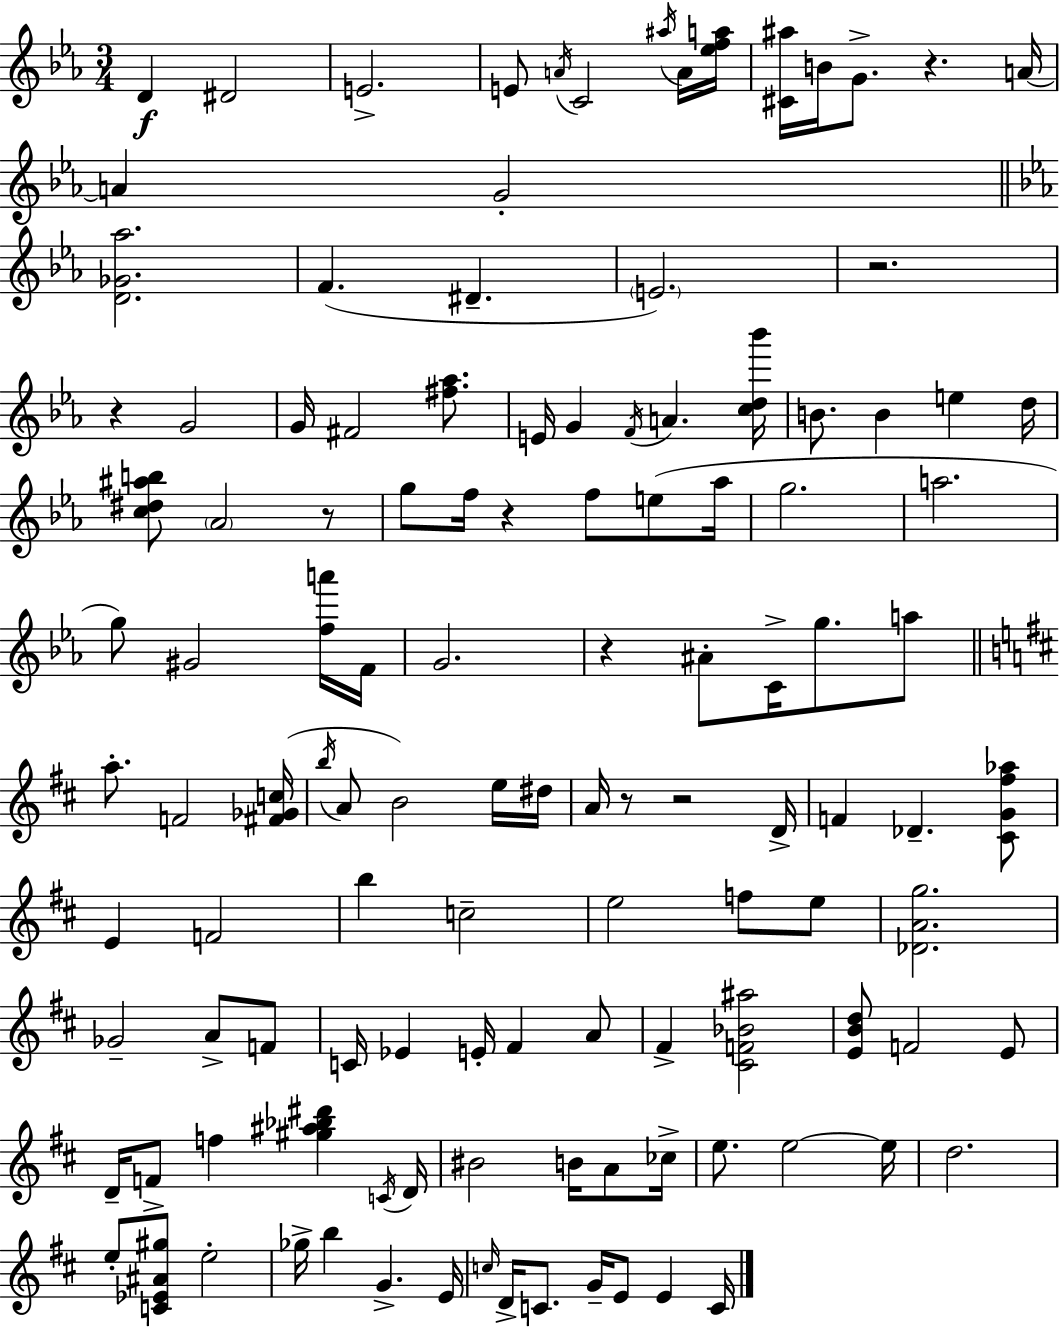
{
  \clef treble
  \numericTimeSignature
  \time 3/4
  \key ees \major
  d'4\f dis'2 | e'2.-> | e'8 \acciaccatura { a'16 } c'2 \acciaccatura { ais''16 } a'16 <ees'' f'' a''>16 | <cis' ais''>16 b'16 g'8.-> r4. a'16~ | \break a'4 g'2-. | \bar "||" \break \key c \minor <d' ges' aes''>2. | f'4.( dis'4.-- | \parenthesize e'2.) | r2. | \break r4 g'2 | g'16 fis'2 <fis'' aes''>8. | e'16 g'4 \acciaccatura { f'16 } a'4. <c'' d'' bes'''>16 | b'8. b'4 e''4 d''16 | \break <c'' dis'' ais'' b''>8 \parenthesize aes'2 r8 | g''8 f''16 r4 f''8 e''8( aes''16 | g''2. | a''2. | \break g''8) gis'2 <f'' a'''>16 f'16 | g'2. | r4 ais'8-. c'16-> g''8. a''8 | \bar "||" \break \key d \major a''8.-. f'2 <fis' ges' c''>16( | \acciaccatura { b''16 } a'8 b'2) e''16 dis''16 | a'16 r8 r2 d'16-> | f'4 des'4.-- <cis' g' fis'' aes''>8 | \break e'4 f'2 | b''4 c''2-- | e''2 f''8 e''8 | <des' a' g''>2. | \break ges'2-- a'8-> f'8 | c'16 ees'4 e'16-. fis'4 a'8 | fis'4-> <cis' f' bes' ais''>2 | <e' b' d''>8 f'2 e'8 | \break d'16-- f'8-> f''4 <gis'' ais'' bes'' dis'''>4 \acciaccatura { c'16 } d'16 | bis'2 b'16 a'8 ces''16-> | e''8. e''2~ e''16 | d''2. | \break e''8-. <c' ees' ais' gis''>8 e''2-. | ges''16-> b''4 g'4.-> e'16 | \grace { c''16 } d'16-> c'8. g'16-- e'8 e'4 c'16 | \bar "|."
}